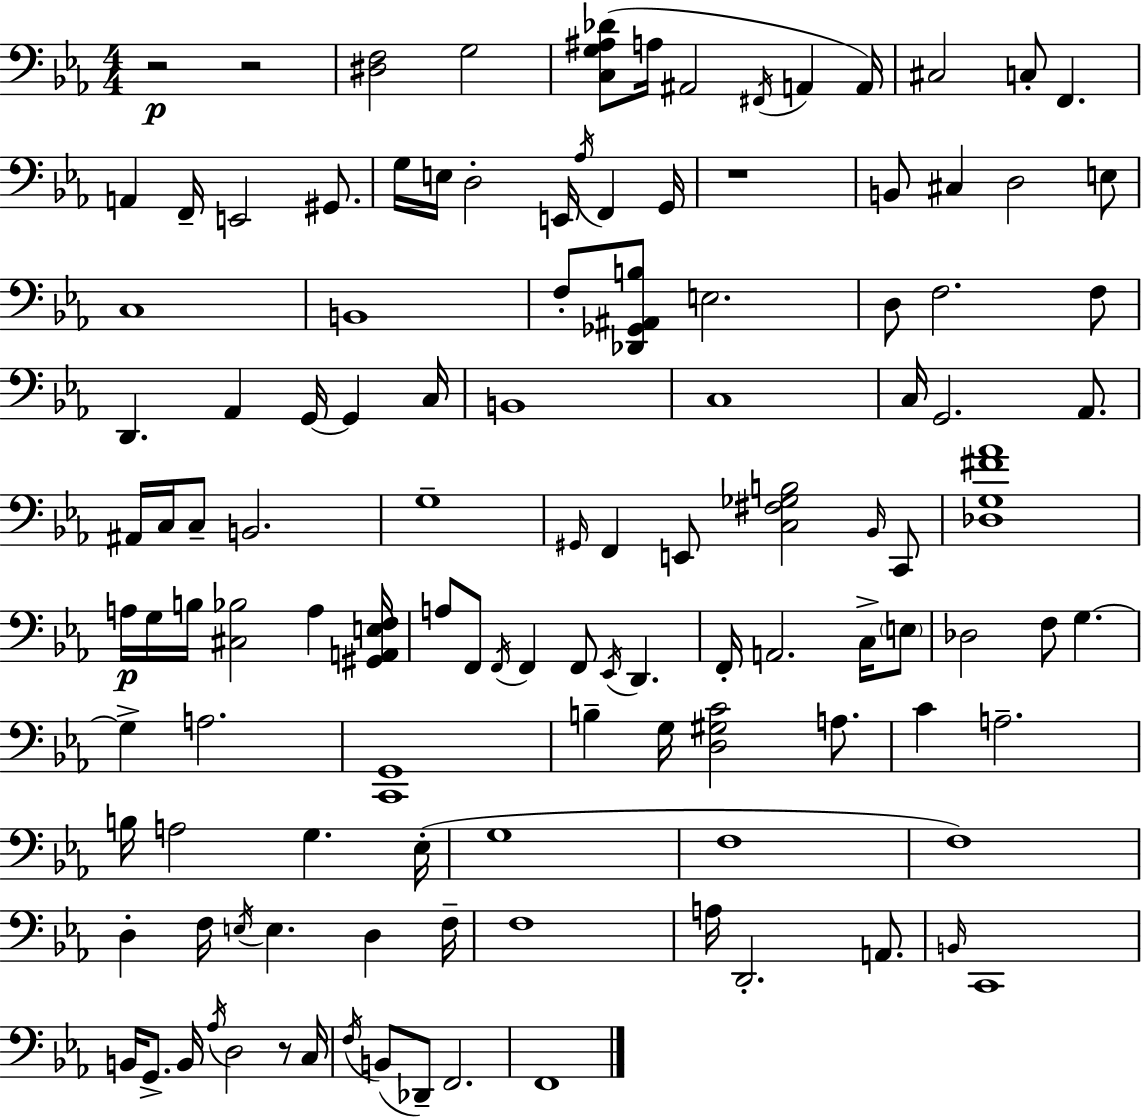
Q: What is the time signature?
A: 4/4